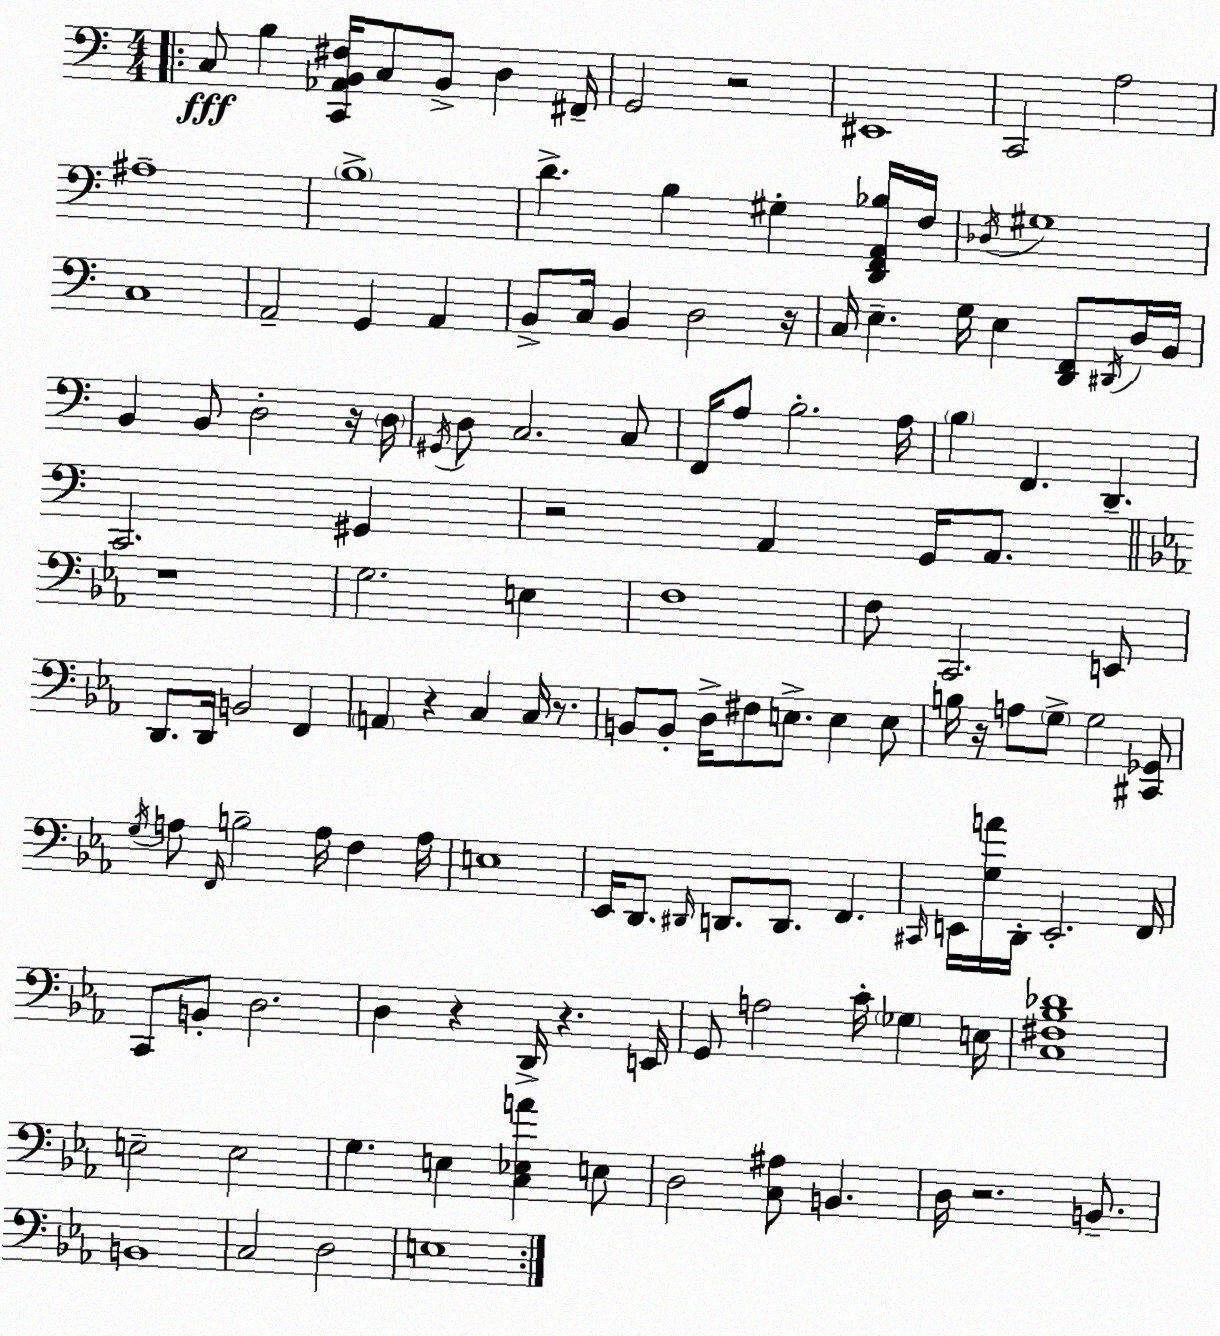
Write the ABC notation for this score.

X:1
T:
M:4/4
L:1/8
K:Am clef=bass
|: !fff!C, B,2 [C,,_A,,B,,^F,]/2 C, !accent!B,, D,2 !tenuto!^F,,/2 | G,,4 z4 | ^E,,8 | C,,4 A,4 |
!tenuto!^A,8 | !accent!B,8 | !accent!D3 B,2 .^G,2 [D,,F,,A,,_B,]/2 F,/2 | {/_D,/2} ^G,8 |
C,8 | !tenuto!A,,4 G,,2 A,,2 | !accent!B,, C,/2 B,,2 D,4 z/2 | C,/2 !tenuto!E,3 G,/2 E,2 [D,,F,,] {/^D,,/2} =D,/2 B,,/2 |
B,,2 B,, .D,4 z/2 D,/2 | {/^G,,/2} D, C,6 C, | F,,/2 A, .B,6 A,/2 | B,2 F,,3 !tenuto!D,,3 |
C,,6 ^G,,2 | z4 A,,2 G,,/2 A,,3/2 ||
K:Eb clef=bass
z8 | G,6 =E,2 | F,8 | F, C,,6 =E,, |
D,,3/2 D,,/2 =B,,4 F,,2 | =A,,2 z2 C,2 C,/2 z3/2 | =B,, .=B,, !accent!D,/2 ^F, !accent!=E,3/2 =E,2 =E, | =B,/2 z/2 =A, !accent!G, G,4 [^C,,_G,,] |
{/G,/2} =A, {F,,/2} !tenuto!=B,4 =A,/2 F,2 =A,/2 | =E,8 | E,,/2 D,,3/2 {^D,,/2} =D,,3/2 =D,,3/2 F,,3 | {^C,,/2} =E,,/2 [G,=A]/2 .D,,/2 .=E,,6 F,,/2 |
C,, .=B,, D,6 | D,2 z2 !accent!D,,/2 z3 =E,,/2 | G,, =A,4 .C/2 _G,2 =E,/2 | [C,^F,B,_D]8 |
!tenuto!=E,4 =E,4 | G,3 =E,2 [C,_E,=A]2 =E, | D,4 [C,^A,] =B,,3 | D,/2 z6 !tenuto!=B,,3/2 |
=B,,8 | C,4 D,4 | =E,8 :|